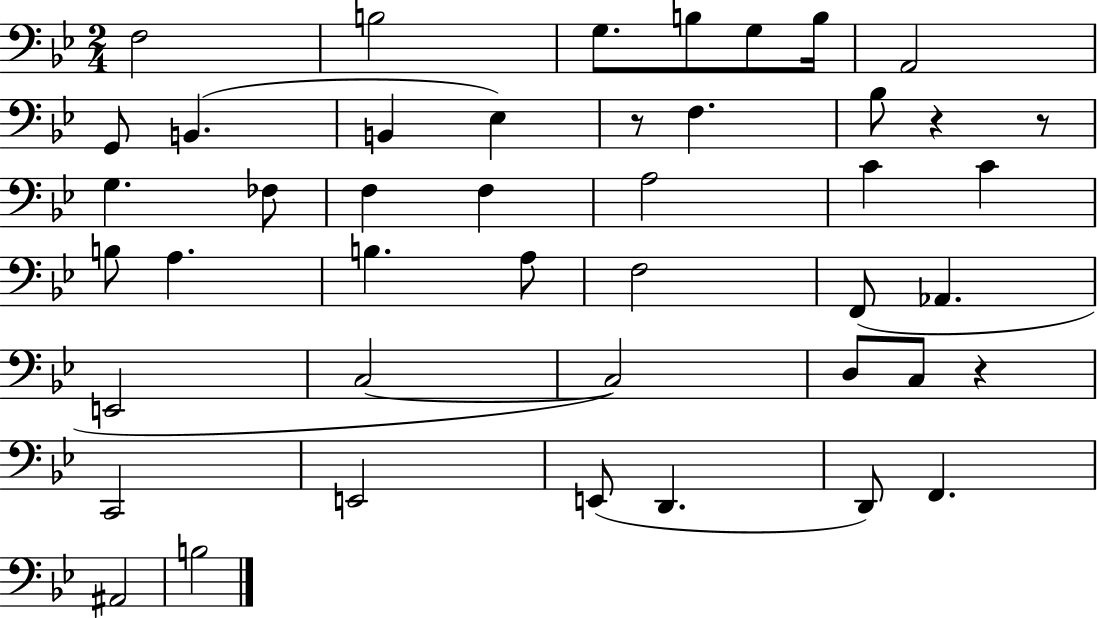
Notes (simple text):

F3/h B3/h G3/e. B3/e G3/e B3/s A2/h G2/e B2/q. B2/q Eb3/q R/e F3/q. Bb3/e R/q R/e G3/q. Fb3/e F3/q F3/q A3/h C4/q C4/q B3/e A3/q. B3/q. A3/e F3/h F2/e Ab2/q. E2/h C3/h C3/h D3/e C3/e R/q C2/h E2/h E2/e D2/q. D2/e F2/q. A#2/h B3/h